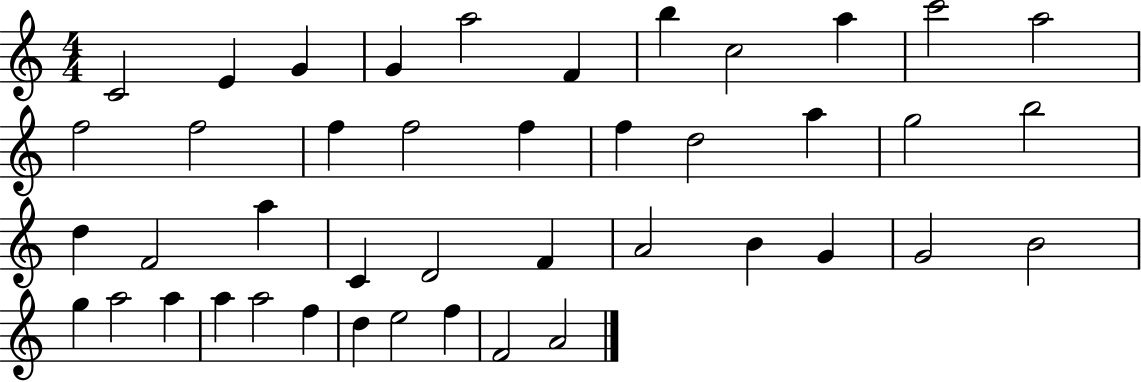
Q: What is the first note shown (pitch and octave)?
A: C4